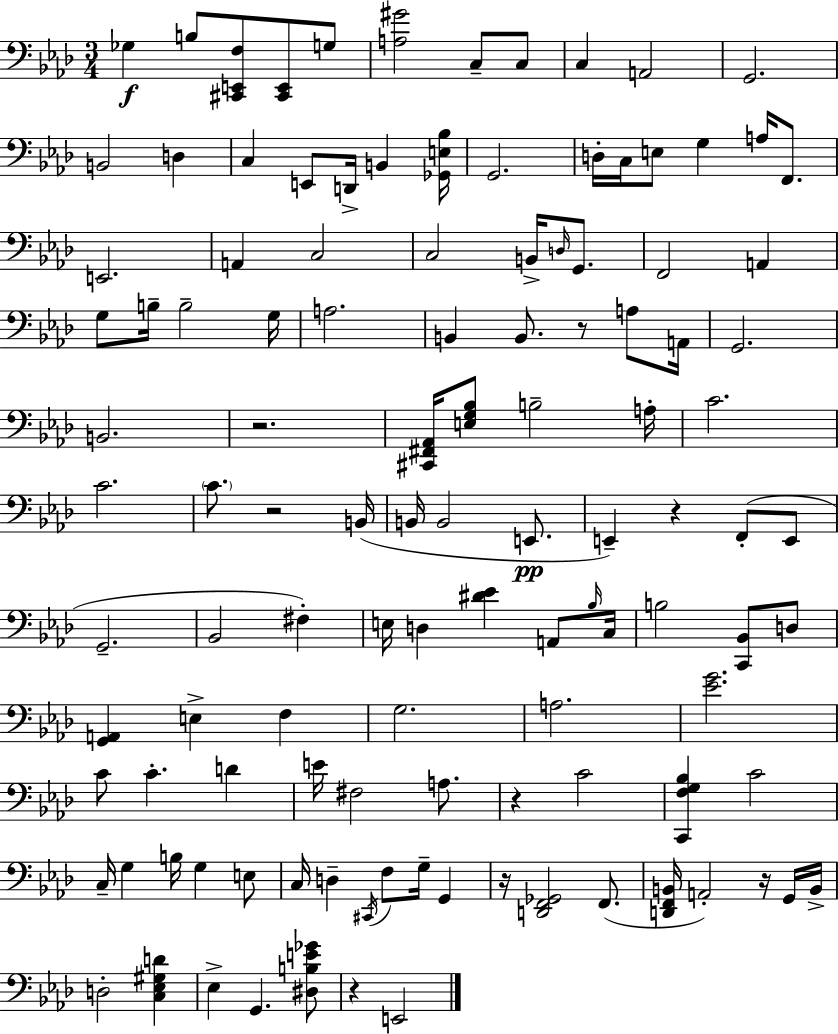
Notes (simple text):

Gb3/q B3/e [C#2,E2,F3]/e [C#2,E2]/e G3/e [A3,G#4]/h C3/e C3/e C3/q A2/h G2/h. B2/h D3/q C3/q E2/e D2/s B2/q [Gb2,E3,Bb3]/s G2/h. D3/s C3/s E3/e G3/q A3/s F2/e. E2/h. A2/q C3/h C3/h B2/s {D3/s} G2/e. F2/h A2/q G3/e B3/s B3/h G3/s A3/h. B2/q B2/e. R/e A3/e A2/s G2/h. B2/h. R/h. [C#2,F#2,Ab2]/s [E3,G3,Bb3]/e B3/h A3/s C4/h. C4/h. C4/e. R/h B2/s B2/s B2/h E2/e. E2/q R/q F2/e E2/e G2/h. Bb2/h F#3/q E3/s D3/q [D#4,Eb4]/q A2/e {Bb3/s} C3/s B3/h [C2,Bb2]/e D3/e [G2,A2]/q E3/q F3/q G3/h. A3/h. [Eb4,G4]/h. C4/e C4/q. D4/q E4/s F#3/h A3/e. R/q C4/h [C2,F3,G3,Bb3]/q C4/h C3/s G3/q B3/s G3/q E3/e C3/s D3/q {C#2/s} F3/e G3/s G2/q R/s [D2,F2,Gb2]/h F2/e. [D2,F2,B2]/s A2/h R/s G2/s B2/s D3/h [C3,Eb3,G#3,D4]/q Eb3/q G2/q. [D#3,B3,E4,Gb4]/e R/q E2/h